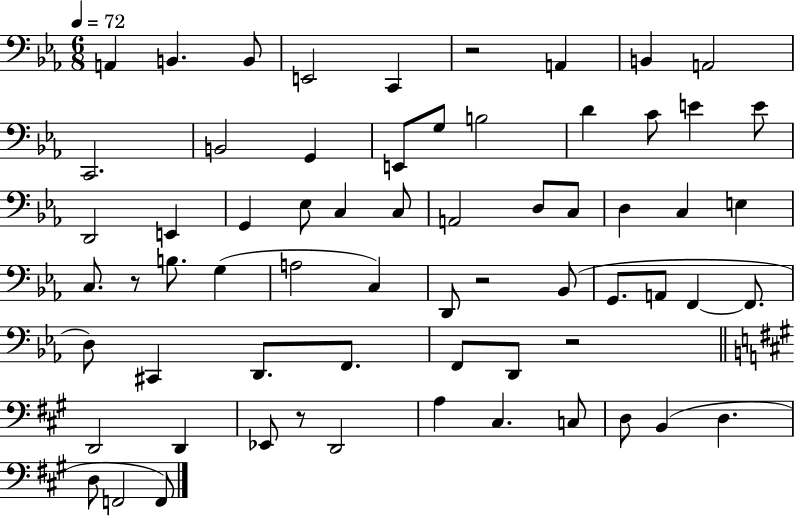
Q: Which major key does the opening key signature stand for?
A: Eb major